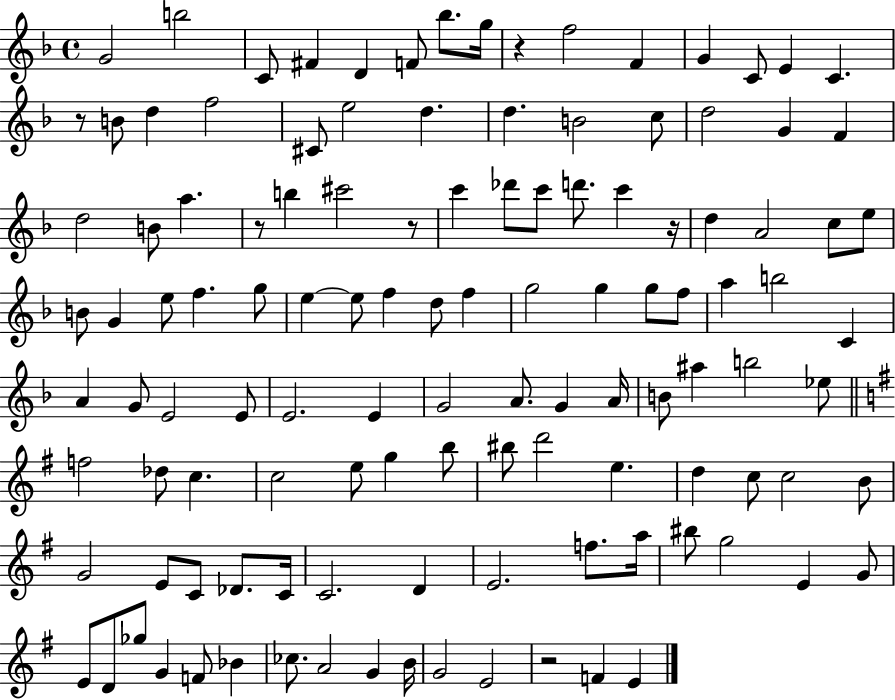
X:1
T:
M:C
L:1/8
K:F
G4 =b4 | C ^F2 D2 =F b3/2 g/2 | z2 f4 F2 | G2 C E2 C3 |
z =B d2 f4 | ^C e4 d3 | d3 =B4 c | d4 G2 F2 |
d4 =B a3 | z =b2 ^c'4 z | c'2 _d' c' =d'3/2 c'2 z/2 | d2 A4 c e |
=B G2 e f3 g | e2- e f2 d f2 | g4 g2 g f | a2 =b4 C2 |
A2 G E4 E | E6 E2 | G4 A3/2 G2 A/2 | =B ^a2 =b4 _e ||
K:G
=f4 _d c3 | c4 e g2 b | ^b d'4 e3 | d2 c c4 B |
G4 E C _D3/2 C/2 | C6 D2 | E6 =f3/2 a/2 | ^b g4 E2 G |
E D _g =G2 =F _B2 | _c3/2 A4 G2 B/2 | G4 E4 | z4 =F2 E2 |]